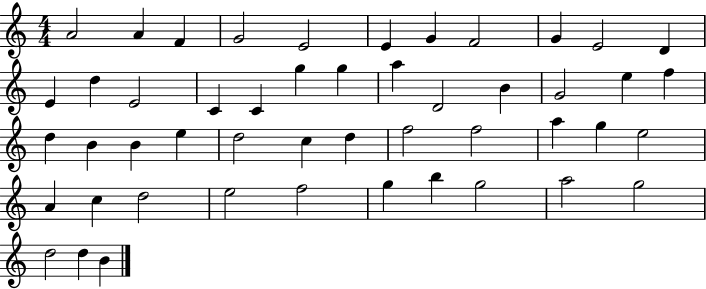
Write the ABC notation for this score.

X:1
T:
M:4/4
L:1/8
K:C
A4 A2 F2 | G4 E4 | E2 G2 F4 | G2 E4 D2 |
E2 d2 E4 | C2 C2 g2 g2 | a2 D4 B2 | G4 e2 f2 |
d2 B2 B2 e2 | d4 c2 d2 | f4 f4 | a2 g2 e4 |
A2 c2 d4 | e4 f4 | g2 b2 g4 | a4 g4 |
d4 d2 B2 |]